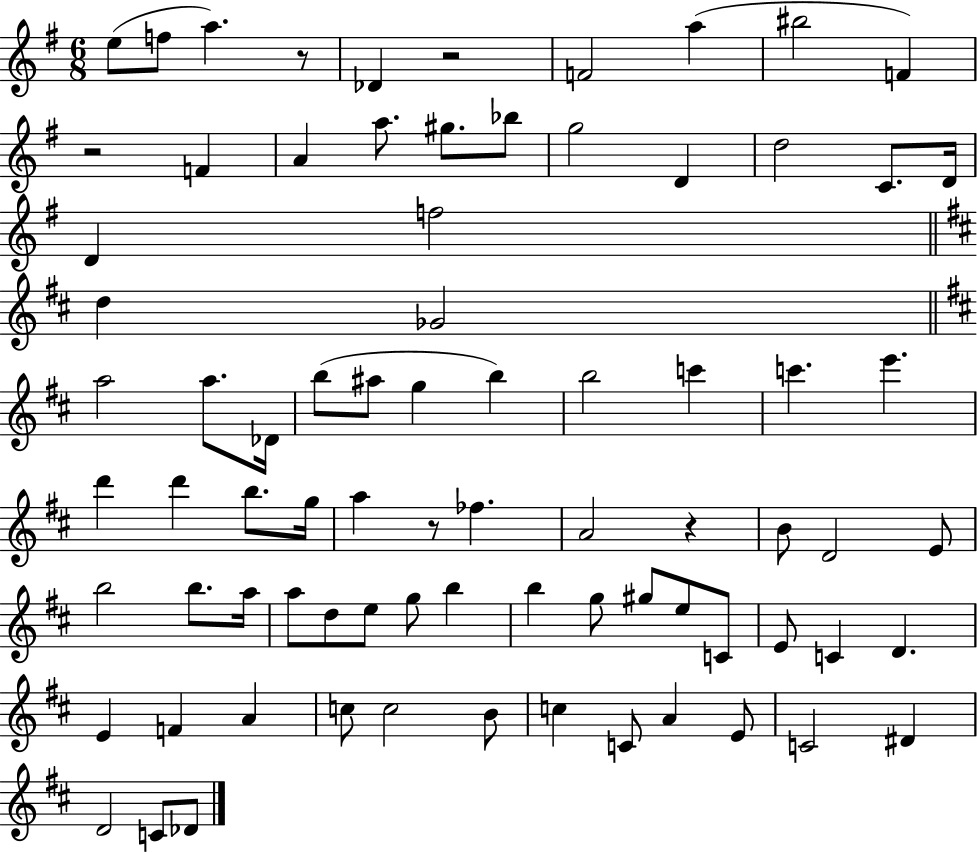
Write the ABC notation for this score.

X:1
T:
M:6/8
L:1/8
K:G
(e =f a3) z | _D2 z4 | =F4 (a2 | ^b4 =F2) |
z4 =F2 | A2 a3/2 ^g3/2 _b | g4 D2 | d4 C3/2 D/2 |
D2 =f4 ||
K:D
d2 _G4 ||
K:Bm
a4 a3/2 _D/2 | (b ^a g2 b2) | b4 =c'2 | =c'3 e'3 |
d'2 d'2 b3/2 g/2 | a2 z _f3 | A4 z2 | B D4 E |
b4 b3/2 a/2 | a d e g b2 | b2 g ^g e =C | E =C2 D3 |
E2 =F2 A2 | =c =c4 B | =c2 =C A2 E | =C4 ^D2 |
D4 =C _D |]